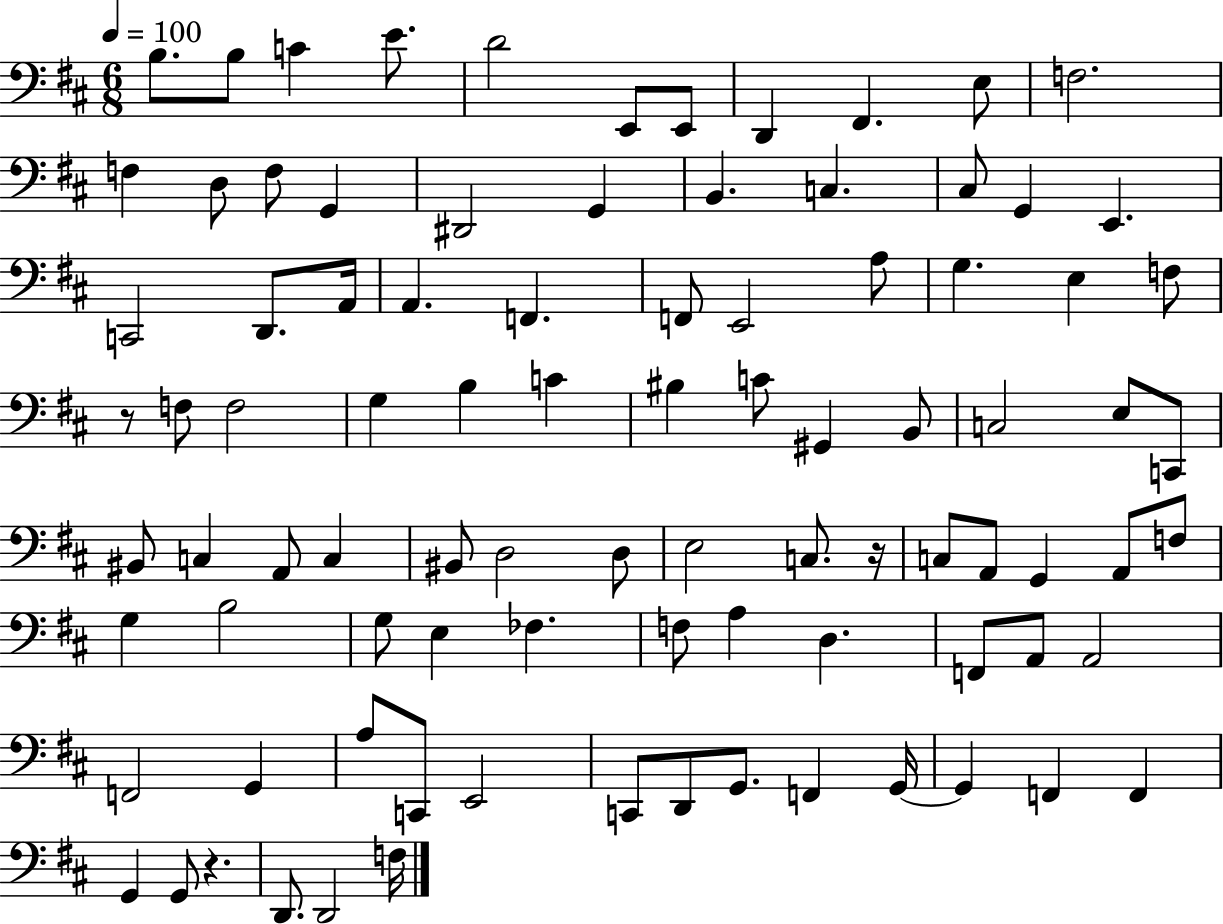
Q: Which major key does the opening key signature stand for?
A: D major